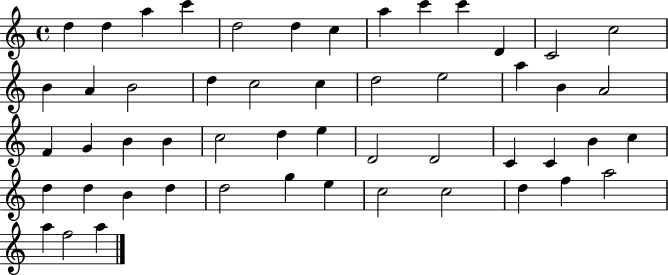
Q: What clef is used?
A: treble